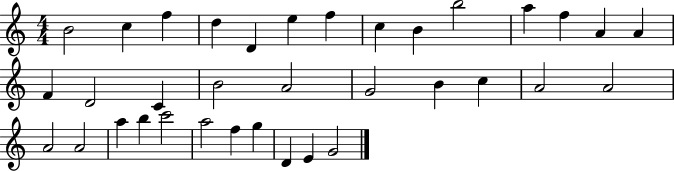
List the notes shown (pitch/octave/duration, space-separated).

B4/h C5/q F5/q D5/q D4/q E5/q F5/q C5/q B4/q B5/h A5/q F5/q A4/q A4/q F4/q D4/h C4/q B4/h A4/h G4/h B4/q C5/q A4/h A4/h A4/h A4/h A5/q B5/q C6/h A5/h F5/q G5/q D4/q E4/q G4/h